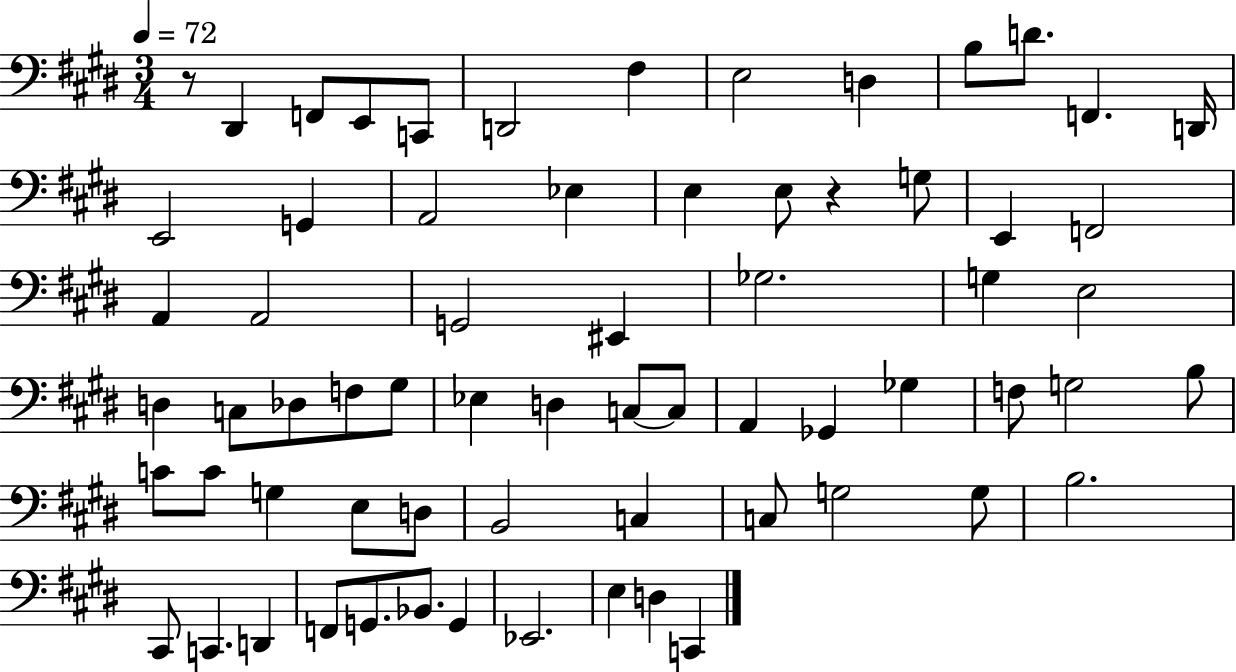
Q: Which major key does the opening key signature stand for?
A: E major